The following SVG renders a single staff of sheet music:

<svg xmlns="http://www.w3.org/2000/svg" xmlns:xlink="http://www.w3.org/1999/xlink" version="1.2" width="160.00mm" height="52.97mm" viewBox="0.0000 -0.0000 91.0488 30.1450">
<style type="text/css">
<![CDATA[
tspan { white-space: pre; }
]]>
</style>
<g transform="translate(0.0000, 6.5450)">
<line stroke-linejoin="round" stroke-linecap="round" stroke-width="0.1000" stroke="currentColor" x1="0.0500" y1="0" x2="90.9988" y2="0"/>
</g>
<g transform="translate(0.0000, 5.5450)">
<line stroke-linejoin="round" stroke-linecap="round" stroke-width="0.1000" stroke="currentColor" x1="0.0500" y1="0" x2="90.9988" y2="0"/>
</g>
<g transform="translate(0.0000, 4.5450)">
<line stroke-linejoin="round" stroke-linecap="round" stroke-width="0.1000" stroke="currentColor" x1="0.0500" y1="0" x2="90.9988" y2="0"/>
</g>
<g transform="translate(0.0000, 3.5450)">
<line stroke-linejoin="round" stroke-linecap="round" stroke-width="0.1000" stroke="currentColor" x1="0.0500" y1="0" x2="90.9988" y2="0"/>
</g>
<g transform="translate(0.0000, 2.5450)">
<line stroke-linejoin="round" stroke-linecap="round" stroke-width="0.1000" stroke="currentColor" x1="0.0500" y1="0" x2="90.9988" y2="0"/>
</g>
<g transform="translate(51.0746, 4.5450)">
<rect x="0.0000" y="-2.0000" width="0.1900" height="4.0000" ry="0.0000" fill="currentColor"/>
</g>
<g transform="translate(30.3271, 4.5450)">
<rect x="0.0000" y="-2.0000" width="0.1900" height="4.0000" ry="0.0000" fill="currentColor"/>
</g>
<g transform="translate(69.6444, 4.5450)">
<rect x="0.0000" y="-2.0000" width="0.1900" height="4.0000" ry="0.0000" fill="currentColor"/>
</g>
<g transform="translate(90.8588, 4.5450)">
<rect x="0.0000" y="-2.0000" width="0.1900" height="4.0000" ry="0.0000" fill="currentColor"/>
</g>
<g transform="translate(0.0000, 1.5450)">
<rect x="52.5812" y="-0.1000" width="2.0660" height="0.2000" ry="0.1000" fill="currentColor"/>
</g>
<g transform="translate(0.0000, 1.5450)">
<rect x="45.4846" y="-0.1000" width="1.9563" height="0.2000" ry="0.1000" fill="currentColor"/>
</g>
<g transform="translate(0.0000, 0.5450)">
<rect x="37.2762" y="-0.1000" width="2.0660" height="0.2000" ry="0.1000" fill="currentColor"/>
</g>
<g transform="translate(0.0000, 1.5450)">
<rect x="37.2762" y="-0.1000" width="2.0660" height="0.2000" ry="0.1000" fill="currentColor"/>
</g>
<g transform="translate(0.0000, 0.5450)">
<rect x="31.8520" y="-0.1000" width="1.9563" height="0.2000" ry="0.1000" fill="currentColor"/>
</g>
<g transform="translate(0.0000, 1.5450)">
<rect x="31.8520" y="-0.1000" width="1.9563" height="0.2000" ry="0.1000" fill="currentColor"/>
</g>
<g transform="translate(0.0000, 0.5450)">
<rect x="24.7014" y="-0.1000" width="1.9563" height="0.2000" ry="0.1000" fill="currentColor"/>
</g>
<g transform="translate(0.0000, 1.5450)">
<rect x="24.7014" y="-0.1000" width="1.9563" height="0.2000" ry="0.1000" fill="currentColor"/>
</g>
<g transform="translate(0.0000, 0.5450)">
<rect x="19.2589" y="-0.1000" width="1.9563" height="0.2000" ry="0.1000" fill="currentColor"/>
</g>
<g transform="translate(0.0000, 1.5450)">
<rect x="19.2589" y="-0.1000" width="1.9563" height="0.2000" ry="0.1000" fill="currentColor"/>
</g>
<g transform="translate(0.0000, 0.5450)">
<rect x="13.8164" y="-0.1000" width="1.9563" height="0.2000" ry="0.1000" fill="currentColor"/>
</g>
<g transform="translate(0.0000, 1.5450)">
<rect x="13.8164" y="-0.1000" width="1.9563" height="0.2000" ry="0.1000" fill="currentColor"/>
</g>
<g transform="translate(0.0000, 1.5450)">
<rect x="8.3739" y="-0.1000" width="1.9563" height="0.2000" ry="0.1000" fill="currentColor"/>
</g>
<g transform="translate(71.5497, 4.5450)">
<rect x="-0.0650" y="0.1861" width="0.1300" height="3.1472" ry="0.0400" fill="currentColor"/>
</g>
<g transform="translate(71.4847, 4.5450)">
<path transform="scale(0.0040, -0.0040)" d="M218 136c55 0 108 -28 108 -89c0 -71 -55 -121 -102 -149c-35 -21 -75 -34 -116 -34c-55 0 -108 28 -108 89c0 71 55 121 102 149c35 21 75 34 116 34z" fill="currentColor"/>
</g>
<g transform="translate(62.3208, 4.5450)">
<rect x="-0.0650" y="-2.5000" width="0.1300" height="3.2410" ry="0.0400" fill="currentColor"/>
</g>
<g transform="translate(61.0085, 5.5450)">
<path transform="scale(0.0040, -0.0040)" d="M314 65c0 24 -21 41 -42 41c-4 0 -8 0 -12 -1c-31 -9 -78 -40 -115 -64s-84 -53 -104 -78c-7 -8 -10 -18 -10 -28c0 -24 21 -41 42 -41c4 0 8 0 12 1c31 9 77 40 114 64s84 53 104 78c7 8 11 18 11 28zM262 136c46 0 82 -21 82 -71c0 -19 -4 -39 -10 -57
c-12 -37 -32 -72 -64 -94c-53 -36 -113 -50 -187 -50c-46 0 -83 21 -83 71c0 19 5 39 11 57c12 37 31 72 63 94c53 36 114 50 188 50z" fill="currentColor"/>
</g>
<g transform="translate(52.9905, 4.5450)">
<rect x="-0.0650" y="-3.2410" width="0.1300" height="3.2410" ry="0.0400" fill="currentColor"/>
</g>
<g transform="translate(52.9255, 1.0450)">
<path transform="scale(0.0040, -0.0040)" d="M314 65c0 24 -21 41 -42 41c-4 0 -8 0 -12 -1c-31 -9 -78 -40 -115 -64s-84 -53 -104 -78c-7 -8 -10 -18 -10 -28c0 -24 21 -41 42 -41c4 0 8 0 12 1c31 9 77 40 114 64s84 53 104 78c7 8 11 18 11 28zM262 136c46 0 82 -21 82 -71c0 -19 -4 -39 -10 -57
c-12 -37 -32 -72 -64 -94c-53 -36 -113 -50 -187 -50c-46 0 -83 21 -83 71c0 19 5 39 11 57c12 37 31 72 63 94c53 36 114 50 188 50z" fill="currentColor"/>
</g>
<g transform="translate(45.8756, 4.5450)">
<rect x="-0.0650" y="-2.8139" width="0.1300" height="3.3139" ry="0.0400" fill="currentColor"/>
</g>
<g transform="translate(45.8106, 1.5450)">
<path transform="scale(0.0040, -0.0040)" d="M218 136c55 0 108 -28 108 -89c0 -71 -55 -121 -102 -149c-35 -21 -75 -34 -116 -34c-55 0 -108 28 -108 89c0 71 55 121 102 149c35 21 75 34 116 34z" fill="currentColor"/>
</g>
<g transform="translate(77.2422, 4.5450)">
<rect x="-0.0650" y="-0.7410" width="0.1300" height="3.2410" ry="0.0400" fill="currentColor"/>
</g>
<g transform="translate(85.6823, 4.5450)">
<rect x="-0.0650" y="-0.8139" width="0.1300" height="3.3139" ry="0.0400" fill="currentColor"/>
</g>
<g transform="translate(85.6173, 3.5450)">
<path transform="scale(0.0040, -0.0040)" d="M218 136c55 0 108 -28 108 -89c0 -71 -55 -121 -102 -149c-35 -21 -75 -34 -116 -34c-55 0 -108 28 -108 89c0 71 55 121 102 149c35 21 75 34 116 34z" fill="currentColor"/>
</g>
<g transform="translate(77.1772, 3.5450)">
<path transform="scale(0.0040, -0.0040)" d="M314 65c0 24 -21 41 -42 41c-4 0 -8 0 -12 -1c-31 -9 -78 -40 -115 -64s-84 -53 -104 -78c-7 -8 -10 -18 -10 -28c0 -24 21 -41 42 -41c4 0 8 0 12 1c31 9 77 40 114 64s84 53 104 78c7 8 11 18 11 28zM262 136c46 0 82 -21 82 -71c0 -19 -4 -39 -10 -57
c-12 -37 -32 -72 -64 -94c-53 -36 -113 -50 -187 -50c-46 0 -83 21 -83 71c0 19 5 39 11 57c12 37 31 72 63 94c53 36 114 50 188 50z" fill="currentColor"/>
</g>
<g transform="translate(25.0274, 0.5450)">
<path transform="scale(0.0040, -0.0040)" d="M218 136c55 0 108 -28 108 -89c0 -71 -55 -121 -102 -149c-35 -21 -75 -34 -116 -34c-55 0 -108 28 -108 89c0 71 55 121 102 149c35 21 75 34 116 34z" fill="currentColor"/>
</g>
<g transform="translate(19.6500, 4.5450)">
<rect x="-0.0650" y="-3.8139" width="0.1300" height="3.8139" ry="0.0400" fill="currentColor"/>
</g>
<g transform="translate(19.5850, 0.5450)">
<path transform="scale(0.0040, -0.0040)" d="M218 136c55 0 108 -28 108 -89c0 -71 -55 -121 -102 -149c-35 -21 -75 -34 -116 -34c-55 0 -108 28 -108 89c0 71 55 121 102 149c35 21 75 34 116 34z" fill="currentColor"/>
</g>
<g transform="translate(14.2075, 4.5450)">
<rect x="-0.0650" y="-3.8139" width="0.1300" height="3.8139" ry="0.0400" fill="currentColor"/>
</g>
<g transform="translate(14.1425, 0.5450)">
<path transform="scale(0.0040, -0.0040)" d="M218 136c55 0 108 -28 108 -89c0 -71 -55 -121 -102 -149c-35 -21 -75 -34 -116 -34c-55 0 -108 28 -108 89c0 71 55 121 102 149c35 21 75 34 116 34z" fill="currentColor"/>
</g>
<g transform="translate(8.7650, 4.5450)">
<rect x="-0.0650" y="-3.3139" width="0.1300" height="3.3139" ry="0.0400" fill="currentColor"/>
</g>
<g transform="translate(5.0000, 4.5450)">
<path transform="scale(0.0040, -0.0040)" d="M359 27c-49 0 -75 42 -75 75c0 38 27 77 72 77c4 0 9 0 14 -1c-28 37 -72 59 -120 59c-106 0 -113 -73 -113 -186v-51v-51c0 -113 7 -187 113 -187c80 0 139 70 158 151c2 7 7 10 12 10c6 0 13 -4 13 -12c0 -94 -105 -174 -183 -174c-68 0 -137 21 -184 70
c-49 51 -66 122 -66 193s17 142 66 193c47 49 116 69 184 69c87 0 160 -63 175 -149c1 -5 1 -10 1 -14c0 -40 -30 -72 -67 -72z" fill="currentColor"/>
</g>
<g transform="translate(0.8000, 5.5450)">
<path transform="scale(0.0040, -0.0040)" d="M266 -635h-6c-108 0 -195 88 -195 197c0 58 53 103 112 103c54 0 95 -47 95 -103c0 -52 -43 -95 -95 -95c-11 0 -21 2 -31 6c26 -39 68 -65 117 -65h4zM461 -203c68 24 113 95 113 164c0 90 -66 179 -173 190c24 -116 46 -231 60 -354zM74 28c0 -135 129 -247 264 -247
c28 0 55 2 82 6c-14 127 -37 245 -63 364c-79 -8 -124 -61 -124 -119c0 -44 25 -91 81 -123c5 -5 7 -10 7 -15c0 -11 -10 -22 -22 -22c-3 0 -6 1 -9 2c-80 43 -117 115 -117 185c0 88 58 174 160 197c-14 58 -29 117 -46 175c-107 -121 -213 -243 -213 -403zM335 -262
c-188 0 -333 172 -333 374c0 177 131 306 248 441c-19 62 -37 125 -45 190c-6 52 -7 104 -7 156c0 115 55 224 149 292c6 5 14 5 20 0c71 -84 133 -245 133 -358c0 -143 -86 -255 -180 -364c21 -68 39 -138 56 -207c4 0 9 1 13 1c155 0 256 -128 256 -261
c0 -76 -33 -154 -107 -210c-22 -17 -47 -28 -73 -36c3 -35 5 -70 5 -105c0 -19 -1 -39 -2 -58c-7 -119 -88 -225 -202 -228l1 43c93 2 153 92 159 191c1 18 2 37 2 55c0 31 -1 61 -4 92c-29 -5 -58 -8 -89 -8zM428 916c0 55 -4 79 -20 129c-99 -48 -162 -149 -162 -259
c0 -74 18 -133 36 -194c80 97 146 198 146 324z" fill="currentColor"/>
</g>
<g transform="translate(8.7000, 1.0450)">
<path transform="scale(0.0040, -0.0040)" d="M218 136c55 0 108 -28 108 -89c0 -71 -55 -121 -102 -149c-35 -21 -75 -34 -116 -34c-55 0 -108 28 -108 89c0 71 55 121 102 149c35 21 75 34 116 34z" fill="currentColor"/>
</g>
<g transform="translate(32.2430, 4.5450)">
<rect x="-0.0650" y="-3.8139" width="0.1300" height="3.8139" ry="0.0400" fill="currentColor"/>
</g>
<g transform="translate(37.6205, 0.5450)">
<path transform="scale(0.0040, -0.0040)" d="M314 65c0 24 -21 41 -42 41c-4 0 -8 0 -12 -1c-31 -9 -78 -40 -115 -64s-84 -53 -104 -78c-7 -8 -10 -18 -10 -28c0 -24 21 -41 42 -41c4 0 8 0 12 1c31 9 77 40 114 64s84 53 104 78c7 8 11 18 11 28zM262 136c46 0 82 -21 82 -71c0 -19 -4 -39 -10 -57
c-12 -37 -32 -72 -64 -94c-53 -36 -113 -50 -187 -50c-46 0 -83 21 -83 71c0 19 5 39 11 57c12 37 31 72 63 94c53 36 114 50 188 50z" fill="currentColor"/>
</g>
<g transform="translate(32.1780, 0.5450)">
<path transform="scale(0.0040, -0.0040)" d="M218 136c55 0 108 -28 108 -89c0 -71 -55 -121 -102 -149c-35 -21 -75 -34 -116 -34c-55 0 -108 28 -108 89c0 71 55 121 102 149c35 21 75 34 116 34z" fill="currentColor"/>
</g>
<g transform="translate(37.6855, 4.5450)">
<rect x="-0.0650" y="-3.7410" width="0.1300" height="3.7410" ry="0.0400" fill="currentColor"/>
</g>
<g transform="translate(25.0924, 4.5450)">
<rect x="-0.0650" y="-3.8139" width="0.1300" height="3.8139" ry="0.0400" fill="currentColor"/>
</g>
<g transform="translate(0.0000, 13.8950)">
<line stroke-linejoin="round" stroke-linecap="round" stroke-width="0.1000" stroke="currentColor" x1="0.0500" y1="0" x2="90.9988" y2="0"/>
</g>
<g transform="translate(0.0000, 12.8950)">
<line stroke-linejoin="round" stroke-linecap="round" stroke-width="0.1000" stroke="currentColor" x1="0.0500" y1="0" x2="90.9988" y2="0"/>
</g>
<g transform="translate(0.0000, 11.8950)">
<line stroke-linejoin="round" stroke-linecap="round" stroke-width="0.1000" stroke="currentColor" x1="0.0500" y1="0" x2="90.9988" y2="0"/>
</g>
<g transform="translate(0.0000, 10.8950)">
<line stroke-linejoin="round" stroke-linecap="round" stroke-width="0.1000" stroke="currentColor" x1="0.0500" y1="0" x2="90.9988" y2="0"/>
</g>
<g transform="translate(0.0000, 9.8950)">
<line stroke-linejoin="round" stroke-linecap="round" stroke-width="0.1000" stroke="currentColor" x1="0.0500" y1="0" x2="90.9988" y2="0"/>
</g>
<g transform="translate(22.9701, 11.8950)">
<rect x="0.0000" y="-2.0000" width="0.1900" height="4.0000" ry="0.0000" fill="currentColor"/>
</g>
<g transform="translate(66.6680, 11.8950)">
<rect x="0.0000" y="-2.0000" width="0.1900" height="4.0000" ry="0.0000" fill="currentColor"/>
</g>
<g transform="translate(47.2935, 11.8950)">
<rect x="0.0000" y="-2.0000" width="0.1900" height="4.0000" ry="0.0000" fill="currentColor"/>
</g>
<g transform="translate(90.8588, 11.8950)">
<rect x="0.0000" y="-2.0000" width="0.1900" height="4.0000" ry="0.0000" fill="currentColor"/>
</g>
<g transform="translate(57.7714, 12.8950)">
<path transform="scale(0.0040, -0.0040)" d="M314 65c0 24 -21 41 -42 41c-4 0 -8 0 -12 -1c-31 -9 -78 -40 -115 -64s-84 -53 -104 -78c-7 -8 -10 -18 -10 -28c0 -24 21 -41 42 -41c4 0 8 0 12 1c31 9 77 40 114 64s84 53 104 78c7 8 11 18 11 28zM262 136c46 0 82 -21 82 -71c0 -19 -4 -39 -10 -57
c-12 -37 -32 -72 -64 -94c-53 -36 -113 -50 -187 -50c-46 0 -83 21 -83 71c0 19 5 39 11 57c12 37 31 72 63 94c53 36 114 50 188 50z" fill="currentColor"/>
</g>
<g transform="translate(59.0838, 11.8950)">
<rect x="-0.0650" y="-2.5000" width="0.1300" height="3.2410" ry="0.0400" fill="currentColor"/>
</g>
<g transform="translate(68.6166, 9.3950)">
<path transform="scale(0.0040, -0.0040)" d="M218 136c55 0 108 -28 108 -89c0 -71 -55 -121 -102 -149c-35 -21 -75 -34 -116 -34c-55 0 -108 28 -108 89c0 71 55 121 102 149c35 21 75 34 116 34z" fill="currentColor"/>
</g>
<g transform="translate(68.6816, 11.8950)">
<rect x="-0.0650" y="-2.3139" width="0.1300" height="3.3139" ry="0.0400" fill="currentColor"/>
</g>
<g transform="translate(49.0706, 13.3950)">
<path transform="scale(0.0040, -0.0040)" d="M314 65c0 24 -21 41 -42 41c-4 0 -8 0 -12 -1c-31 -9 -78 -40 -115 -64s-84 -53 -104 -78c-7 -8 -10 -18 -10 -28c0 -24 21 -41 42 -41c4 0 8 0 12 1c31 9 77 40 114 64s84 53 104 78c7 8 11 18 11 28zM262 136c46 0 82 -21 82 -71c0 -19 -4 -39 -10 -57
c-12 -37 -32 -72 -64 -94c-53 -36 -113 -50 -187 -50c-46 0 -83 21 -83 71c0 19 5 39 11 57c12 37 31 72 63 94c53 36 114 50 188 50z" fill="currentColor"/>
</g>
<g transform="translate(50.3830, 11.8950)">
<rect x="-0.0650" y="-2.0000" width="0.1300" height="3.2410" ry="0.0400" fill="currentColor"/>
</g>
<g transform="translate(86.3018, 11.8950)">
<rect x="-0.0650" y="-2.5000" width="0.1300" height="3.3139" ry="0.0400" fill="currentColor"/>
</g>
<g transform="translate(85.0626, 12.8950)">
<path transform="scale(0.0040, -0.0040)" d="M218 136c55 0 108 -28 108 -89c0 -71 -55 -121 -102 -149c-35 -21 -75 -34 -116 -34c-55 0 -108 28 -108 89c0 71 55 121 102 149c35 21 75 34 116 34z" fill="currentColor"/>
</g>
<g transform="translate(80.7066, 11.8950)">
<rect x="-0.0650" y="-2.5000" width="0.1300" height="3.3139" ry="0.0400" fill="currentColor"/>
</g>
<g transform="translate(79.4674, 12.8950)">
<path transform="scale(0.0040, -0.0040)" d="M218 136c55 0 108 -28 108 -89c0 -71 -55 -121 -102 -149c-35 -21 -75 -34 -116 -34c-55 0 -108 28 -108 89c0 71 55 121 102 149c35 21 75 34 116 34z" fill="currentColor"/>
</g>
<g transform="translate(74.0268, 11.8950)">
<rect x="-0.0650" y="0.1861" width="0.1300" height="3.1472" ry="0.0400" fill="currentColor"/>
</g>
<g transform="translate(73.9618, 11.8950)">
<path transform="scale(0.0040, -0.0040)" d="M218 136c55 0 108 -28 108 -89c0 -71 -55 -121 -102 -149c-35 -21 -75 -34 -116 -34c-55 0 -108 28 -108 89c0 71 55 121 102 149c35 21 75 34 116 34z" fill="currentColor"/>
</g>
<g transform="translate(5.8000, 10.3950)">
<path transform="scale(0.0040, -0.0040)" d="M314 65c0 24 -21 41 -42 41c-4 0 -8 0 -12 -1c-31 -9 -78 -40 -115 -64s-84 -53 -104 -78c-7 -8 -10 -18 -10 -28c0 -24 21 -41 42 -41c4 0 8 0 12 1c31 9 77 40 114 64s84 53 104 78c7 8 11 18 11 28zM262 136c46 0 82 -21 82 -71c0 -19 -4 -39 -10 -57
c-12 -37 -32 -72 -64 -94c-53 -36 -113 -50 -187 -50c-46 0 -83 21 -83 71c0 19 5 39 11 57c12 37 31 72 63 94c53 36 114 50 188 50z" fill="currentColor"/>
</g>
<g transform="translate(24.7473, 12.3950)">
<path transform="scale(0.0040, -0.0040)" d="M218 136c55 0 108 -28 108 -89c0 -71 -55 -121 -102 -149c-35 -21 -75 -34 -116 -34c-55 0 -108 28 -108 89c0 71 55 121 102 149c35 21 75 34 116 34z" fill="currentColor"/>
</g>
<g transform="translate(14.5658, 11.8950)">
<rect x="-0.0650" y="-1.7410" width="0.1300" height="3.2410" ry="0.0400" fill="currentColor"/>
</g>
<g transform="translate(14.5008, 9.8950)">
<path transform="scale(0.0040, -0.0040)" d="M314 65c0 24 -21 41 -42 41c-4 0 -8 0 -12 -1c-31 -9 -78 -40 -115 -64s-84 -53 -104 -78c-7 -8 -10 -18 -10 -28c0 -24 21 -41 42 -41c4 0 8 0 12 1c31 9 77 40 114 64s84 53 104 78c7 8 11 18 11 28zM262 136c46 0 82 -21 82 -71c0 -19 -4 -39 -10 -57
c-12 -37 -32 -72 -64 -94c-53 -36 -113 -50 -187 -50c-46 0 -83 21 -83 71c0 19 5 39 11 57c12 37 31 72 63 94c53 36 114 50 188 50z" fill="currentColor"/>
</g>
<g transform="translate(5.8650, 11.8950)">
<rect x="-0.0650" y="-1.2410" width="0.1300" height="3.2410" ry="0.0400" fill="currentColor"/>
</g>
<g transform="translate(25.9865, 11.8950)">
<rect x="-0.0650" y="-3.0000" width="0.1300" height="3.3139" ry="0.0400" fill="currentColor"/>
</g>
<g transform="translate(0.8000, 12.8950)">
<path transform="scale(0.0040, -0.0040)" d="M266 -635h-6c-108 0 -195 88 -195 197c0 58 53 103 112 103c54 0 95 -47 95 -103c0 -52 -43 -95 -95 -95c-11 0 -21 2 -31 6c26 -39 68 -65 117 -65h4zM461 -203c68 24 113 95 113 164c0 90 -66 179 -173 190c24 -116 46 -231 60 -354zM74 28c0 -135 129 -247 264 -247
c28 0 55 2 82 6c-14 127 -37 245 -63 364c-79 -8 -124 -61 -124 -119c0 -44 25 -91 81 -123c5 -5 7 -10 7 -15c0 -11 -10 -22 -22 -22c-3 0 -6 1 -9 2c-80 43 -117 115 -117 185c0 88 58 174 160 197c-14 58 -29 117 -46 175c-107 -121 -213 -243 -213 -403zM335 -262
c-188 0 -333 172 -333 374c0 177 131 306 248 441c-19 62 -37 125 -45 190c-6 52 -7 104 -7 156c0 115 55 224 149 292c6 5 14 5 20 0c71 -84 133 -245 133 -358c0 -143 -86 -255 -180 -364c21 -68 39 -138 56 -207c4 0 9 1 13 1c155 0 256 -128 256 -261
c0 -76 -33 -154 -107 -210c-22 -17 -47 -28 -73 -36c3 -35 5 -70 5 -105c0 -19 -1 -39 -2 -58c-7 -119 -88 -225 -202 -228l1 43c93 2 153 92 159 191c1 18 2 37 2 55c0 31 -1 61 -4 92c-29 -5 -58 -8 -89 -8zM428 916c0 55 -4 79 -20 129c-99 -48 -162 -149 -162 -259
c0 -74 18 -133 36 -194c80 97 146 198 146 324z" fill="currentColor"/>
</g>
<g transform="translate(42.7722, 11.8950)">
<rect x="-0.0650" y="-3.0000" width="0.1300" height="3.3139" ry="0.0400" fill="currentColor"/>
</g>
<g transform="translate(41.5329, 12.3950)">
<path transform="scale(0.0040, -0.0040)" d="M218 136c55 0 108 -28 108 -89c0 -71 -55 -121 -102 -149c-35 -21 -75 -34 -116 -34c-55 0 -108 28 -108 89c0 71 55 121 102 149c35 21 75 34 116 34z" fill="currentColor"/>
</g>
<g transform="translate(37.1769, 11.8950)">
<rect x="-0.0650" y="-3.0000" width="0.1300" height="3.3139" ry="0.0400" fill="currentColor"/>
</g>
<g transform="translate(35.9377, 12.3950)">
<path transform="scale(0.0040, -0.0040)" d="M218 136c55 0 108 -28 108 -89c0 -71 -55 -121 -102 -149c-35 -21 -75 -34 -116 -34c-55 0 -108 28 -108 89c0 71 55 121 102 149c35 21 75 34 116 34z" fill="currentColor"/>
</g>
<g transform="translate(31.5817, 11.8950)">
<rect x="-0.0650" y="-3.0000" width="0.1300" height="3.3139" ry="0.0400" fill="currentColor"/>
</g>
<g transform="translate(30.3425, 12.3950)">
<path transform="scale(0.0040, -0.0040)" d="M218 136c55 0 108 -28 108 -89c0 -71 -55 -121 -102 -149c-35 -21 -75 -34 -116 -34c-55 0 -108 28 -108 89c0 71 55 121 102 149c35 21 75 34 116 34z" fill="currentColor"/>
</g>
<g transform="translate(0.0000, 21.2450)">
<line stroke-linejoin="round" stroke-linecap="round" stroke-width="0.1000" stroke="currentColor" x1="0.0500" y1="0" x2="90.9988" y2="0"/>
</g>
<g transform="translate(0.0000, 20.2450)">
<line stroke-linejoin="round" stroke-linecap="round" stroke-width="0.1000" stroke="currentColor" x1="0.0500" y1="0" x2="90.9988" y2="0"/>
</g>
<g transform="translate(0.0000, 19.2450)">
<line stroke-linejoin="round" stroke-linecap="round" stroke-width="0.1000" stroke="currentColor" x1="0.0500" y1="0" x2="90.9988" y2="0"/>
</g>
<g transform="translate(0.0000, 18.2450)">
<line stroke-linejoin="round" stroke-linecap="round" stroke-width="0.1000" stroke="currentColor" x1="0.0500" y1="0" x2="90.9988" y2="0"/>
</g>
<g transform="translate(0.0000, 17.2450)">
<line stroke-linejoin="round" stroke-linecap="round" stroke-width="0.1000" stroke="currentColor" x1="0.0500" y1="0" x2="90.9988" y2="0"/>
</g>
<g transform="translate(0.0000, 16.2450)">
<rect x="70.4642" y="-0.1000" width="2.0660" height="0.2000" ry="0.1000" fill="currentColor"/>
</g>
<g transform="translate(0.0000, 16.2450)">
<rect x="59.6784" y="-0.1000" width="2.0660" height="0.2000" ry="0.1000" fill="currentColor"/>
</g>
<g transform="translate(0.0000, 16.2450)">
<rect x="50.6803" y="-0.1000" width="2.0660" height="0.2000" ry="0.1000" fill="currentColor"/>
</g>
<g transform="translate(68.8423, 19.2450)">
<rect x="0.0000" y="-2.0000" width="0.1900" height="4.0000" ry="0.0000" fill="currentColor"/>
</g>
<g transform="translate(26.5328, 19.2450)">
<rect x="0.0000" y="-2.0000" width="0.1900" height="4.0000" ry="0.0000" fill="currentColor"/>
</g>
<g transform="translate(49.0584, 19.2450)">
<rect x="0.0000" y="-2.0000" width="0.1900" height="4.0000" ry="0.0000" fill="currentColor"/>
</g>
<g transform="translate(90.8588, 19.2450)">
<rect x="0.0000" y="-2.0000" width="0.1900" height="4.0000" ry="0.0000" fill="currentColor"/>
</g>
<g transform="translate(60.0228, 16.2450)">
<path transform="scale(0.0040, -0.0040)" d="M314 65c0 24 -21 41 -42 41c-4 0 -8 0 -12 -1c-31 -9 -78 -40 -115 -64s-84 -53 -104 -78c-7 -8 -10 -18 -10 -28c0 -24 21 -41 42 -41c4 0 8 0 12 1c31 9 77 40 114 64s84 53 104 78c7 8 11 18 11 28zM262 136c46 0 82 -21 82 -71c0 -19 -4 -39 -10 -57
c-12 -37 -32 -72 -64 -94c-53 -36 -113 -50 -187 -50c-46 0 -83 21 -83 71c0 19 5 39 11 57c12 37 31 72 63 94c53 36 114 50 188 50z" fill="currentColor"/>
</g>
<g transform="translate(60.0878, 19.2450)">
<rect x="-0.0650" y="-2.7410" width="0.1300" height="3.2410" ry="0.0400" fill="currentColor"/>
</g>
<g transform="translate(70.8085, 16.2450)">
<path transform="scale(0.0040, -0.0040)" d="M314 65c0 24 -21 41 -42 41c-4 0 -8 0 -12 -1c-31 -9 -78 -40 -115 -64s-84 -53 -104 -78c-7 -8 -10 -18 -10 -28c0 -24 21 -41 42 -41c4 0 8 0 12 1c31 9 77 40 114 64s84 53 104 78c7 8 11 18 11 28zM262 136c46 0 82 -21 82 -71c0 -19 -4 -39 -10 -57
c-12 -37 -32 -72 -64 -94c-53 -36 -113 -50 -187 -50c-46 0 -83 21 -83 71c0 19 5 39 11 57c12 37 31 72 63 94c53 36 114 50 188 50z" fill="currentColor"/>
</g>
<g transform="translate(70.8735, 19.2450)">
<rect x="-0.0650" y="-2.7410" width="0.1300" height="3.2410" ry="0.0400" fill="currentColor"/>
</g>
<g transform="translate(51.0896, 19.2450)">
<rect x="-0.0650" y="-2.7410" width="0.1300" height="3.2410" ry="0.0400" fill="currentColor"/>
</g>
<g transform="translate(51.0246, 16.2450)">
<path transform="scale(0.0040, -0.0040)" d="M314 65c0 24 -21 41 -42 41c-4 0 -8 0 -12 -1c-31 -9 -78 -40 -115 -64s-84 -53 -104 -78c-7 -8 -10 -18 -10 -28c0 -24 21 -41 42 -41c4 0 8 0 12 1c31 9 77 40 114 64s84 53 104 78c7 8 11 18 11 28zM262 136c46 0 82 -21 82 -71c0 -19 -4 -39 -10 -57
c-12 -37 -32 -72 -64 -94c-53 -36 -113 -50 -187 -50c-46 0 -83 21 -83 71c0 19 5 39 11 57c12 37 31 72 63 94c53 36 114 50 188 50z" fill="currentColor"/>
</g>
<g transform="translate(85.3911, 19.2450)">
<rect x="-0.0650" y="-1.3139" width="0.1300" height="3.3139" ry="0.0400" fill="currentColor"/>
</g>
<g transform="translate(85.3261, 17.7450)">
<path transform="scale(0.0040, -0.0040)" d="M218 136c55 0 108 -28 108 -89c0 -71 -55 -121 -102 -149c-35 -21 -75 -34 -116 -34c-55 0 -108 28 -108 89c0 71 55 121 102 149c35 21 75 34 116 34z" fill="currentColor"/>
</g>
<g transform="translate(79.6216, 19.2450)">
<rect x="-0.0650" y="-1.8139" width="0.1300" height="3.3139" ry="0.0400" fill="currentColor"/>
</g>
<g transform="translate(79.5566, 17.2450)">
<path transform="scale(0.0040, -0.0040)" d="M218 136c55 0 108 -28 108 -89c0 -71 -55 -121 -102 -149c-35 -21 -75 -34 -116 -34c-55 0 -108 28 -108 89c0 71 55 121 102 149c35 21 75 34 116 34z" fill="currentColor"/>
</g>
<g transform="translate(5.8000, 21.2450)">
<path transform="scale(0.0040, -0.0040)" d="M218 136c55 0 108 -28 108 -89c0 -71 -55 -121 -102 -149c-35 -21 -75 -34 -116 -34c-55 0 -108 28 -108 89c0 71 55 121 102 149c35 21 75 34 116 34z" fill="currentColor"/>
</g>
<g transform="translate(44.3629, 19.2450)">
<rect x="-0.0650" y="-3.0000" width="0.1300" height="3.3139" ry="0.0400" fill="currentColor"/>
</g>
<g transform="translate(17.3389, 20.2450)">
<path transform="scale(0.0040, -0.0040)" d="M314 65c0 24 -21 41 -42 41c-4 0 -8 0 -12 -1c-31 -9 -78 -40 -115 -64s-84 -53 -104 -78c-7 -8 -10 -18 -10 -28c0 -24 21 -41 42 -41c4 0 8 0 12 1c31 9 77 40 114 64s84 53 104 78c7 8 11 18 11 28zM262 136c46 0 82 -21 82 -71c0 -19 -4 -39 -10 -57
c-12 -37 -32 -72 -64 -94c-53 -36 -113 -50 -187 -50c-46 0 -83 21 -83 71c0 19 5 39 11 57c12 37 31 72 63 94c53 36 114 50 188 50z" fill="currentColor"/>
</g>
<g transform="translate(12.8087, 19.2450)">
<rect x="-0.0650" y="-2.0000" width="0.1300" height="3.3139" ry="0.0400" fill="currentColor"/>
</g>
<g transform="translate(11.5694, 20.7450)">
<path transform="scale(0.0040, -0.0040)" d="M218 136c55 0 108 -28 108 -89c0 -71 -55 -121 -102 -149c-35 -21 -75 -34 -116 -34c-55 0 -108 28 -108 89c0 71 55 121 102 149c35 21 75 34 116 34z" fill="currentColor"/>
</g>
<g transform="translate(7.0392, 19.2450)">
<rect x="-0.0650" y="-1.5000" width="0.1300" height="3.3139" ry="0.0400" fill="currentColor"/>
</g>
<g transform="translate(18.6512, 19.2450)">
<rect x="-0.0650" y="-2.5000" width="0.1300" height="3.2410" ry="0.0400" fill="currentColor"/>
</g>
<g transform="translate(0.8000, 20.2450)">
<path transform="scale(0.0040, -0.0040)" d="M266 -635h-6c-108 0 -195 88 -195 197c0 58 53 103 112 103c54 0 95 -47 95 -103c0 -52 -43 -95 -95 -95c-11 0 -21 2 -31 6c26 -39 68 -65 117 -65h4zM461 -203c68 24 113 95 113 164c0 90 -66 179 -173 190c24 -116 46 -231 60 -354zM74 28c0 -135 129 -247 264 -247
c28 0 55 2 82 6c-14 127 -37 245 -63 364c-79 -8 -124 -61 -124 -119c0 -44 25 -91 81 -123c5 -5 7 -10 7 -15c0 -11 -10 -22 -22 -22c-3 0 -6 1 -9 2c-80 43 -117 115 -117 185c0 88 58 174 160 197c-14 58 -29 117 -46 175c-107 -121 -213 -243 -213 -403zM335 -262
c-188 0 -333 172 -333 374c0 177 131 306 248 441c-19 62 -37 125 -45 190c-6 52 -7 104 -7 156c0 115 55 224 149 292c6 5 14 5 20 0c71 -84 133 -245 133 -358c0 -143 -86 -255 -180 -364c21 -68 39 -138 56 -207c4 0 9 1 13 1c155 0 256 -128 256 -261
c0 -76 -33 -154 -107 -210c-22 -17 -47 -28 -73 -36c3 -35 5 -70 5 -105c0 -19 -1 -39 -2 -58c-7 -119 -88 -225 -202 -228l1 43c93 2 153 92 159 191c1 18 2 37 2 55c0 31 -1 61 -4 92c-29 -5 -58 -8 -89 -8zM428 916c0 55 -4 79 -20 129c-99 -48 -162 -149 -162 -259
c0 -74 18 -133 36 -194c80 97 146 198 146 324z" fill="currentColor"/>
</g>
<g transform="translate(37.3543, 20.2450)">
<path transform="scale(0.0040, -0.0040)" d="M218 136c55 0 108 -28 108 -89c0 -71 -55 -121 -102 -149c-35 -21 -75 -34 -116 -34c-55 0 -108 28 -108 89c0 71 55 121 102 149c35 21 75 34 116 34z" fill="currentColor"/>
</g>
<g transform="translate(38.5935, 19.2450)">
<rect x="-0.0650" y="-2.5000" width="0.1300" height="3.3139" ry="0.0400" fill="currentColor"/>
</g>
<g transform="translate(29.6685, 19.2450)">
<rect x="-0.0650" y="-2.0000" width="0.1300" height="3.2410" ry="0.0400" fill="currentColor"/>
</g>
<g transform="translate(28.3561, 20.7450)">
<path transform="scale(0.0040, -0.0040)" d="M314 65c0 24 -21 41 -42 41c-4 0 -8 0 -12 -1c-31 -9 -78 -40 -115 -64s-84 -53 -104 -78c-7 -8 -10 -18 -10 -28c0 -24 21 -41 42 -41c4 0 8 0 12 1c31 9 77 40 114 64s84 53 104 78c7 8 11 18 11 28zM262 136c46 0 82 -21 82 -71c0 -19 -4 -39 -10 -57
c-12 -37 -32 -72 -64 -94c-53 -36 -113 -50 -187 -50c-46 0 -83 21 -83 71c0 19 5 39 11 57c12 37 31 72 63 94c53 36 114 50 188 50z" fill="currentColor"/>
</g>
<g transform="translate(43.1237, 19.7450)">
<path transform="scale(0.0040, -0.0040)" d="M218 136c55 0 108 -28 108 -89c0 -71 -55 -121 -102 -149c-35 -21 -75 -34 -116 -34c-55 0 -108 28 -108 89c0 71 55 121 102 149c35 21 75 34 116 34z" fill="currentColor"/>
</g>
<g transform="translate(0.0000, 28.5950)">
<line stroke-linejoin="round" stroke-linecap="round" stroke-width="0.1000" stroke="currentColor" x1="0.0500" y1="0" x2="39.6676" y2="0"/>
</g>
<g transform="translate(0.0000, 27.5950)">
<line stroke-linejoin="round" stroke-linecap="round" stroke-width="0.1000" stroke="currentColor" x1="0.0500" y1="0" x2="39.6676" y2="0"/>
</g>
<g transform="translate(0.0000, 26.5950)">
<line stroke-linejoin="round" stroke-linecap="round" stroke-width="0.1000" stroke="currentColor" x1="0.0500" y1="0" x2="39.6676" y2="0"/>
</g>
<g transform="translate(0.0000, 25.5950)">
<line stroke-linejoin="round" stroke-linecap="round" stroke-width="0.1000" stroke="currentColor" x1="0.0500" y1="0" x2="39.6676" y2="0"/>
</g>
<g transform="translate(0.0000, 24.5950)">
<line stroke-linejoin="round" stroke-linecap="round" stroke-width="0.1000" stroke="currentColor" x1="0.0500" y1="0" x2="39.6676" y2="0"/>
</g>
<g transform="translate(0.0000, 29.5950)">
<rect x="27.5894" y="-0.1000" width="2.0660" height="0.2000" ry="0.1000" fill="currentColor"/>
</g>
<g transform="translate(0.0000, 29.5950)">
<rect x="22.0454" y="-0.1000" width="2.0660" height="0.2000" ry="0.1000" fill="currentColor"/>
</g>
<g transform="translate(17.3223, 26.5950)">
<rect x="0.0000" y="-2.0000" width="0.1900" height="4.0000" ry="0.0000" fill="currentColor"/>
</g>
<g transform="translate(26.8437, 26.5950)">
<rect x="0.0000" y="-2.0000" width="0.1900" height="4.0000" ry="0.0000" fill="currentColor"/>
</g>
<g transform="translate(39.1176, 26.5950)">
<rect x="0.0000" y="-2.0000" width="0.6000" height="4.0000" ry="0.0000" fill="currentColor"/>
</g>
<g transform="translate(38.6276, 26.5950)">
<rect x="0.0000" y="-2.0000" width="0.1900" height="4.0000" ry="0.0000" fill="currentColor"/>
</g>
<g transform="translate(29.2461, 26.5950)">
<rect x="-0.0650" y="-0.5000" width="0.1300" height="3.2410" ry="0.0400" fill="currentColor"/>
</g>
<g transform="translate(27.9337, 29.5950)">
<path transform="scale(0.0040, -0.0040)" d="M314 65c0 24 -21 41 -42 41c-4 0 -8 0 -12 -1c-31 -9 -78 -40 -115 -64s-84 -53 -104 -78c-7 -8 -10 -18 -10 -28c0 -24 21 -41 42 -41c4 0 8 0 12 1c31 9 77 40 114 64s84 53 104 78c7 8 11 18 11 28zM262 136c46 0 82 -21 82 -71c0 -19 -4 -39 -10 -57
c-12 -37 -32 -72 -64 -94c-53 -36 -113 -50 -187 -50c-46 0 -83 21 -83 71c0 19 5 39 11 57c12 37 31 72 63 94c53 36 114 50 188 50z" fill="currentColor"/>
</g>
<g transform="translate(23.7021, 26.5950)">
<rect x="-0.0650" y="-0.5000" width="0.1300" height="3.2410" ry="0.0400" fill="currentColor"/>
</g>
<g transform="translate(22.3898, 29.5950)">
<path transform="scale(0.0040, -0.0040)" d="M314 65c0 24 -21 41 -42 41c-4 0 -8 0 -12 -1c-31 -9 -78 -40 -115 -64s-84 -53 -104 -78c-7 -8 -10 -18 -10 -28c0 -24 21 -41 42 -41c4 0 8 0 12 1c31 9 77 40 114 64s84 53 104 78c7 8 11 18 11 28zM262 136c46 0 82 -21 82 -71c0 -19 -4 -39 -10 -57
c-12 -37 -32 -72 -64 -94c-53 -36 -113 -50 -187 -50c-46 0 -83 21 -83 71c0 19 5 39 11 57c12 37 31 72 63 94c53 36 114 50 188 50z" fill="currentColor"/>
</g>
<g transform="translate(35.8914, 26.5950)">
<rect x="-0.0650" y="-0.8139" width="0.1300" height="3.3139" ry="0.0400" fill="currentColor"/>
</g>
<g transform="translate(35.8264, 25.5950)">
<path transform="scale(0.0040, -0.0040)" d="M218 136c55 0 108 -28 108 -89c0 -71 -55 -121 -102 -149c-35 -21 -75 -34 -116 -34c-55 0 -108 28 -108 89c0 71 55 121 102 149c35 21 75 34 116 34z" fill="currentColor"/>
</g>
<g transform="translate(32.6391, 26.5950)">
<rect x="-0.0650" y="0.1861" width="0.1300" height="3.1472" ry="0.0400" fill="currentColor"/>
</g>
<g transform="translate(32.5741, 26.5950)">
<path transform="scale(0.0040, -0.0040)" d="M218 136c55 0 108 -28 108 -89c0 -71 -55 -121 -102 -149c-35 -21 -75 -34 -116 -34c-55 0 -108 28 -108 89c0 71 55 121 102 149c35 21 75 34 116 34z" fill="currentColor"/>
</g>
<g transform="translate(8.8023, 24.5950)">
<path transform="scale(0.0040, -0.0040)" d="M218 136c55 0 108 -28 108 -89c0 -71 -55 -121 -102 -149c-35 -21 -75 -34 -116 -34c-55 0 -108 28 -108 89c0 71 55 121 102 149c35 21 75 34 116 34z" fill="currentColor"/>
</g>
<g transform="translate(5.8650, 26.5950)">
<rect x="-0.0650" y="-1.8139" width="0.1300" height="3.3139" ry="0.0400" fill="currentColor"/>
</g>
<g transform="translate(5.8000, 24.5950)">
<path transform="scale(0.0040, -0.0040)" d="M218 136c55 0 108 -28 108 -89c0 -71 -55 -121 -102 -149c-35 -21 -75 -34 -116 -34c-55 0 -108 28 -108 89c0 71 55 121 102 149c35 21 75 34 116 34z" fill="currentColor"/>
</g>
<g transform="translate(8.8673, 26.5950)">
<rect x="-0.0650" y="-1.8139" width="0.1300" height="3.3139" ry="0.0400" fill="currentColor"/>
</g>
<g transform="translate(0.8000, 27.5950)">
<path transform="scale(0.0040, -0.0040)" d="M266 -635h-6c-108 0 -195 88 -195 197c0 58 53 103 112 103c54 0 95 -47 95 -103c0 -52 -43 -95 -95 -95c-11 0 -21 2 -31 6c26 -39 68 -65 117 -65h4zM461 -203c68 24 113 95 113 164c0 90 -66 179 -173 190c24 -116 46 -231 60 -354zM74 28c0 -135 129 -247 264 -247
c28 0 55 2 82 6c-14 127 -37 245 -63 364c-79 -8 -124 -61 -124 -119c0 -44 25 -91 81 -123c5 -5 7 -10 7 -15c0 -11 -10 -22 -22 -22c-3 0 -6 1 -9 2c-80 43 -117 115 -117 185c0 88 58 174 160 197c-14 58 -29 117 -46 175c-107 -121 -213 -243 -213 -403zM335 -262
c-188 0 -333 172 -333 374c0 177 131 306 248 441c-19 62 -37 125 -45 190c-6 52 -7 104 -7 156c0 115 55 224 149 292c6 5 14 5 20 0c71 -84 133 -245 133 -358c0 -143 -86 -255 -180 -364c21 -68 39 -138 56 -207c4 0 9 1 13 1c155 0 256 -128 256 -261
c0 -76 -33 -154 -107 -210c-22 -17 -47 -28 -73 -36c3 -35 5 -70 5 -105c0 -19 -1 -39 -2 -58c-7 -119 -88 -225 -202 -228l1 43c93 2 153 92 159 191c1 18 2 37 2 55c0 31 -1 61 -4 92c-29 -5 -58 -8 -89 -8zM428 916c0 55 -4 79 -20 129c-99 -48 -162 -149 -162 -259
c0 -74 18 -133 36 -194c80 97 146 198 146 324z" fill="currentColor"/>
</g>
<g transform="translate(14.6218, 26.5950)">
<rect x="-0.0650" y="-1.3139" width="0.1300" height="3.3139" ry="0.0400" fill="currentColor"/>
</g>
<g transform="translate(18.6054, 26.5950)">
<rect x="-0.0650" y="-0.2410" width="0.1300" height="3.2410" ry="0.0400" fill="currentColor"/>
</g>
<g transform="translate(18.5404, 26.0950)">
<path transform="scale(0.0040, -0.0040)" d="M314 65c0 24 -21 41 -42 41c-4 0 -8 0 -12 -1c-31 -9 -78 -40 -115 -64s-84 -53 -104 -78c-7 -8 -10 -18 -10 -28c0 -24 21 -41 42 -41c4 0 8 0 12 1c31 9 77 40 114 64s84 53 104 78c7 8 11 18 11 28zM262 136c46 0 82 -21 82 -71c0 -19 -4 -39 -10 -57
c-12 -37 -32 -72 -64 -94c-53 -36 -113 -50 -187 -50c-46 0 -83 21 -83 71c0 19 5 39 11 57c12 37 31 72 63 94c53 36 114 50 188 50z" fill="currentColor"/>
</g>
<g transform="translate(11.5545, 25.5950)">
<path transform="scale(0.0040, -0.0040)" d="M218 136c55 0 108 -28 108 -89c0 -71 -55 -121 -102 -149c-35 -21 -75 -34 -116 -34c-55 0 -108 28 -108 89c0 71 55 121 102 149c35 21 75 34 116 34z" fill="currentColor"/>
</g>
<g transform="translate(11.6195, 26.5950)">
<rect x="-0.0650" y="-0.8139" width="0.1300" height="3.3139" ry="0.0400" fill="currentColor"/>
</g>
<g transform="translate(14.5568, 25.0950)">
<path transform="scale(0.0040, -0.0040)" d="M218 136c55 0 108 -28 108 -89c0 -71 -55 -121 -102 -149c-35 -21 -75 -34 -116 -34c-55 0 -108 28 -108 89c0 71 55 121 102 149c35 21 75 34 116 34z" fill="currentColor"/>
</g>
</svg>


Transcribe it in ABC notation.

X:1
T:
M:C
L:1/8
K:C
b2 c'2 c'2 c'2 | c'2 c'4 a2 | b4 G4 | B2 d4 d2 |
e4 f4 | A2 A2 A2 A2 | F4 G4 | g2 B2 G2 G2 |
E2 F2 G4 | F4 G2 A2 | a4 a4 | a4 f2 e2 |
f2 f2 d2 e2 | c4 C4 | C4 B2 d2 |]